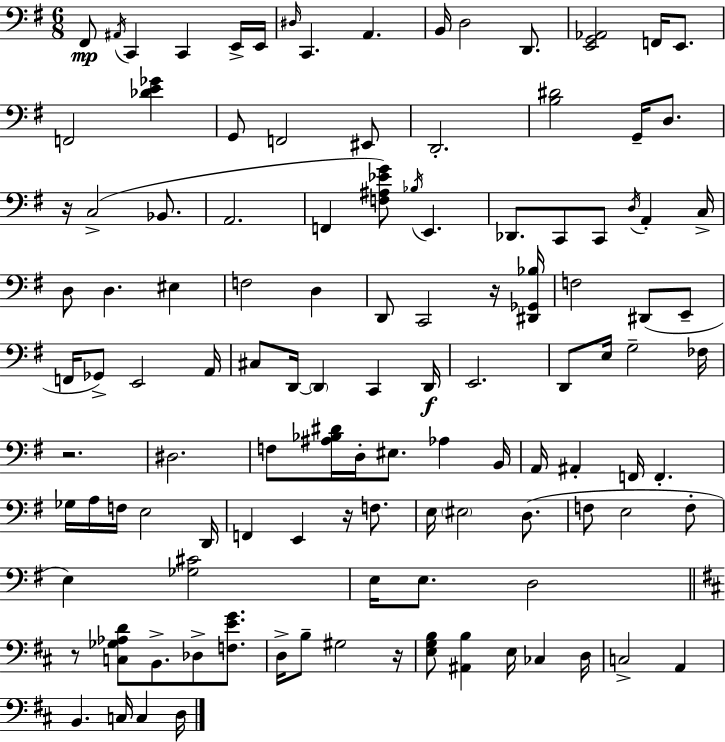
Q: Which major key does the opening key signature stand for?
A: G major